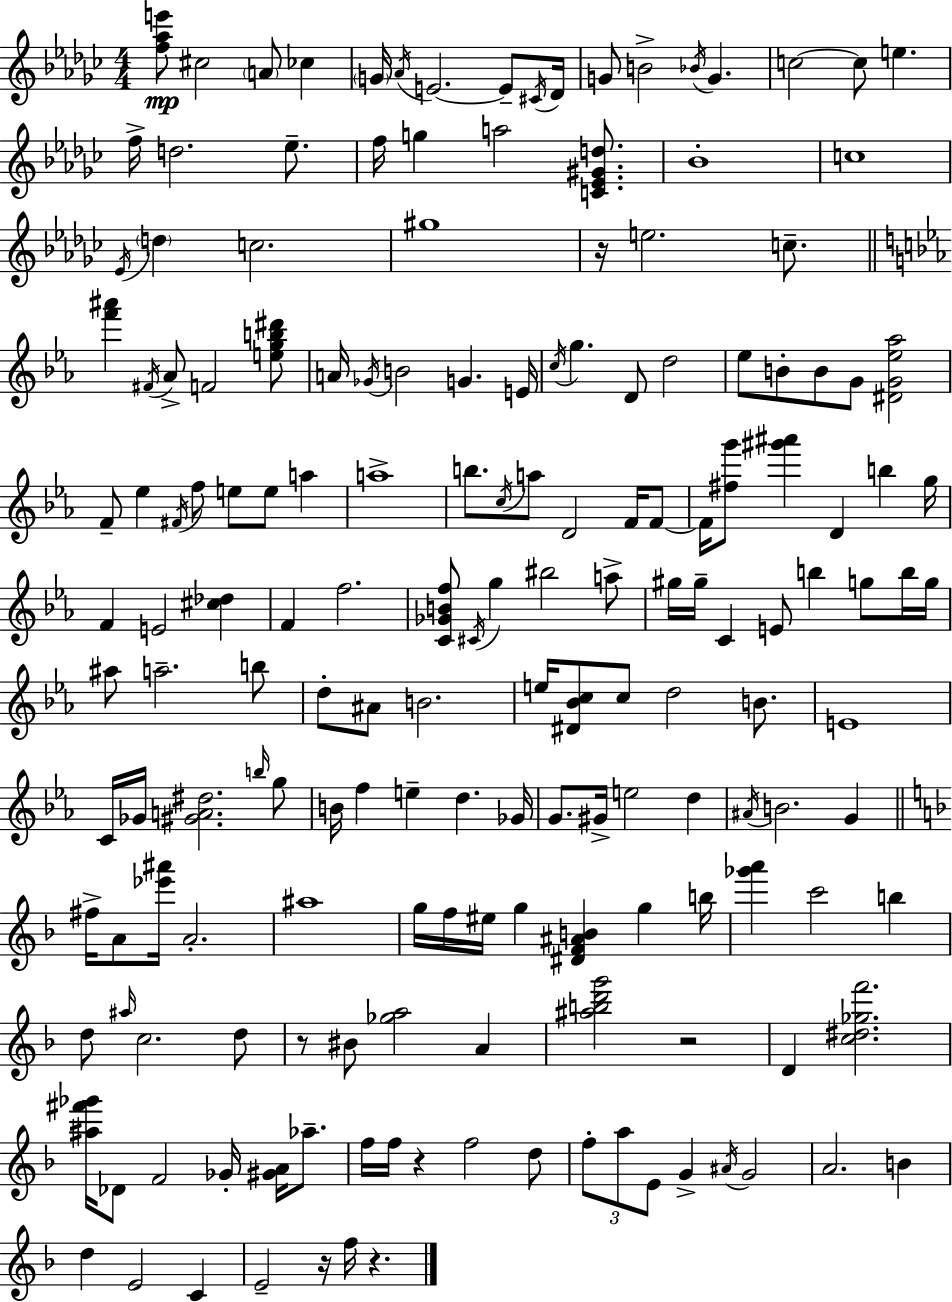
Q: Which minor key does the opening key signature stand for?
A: Eb minor